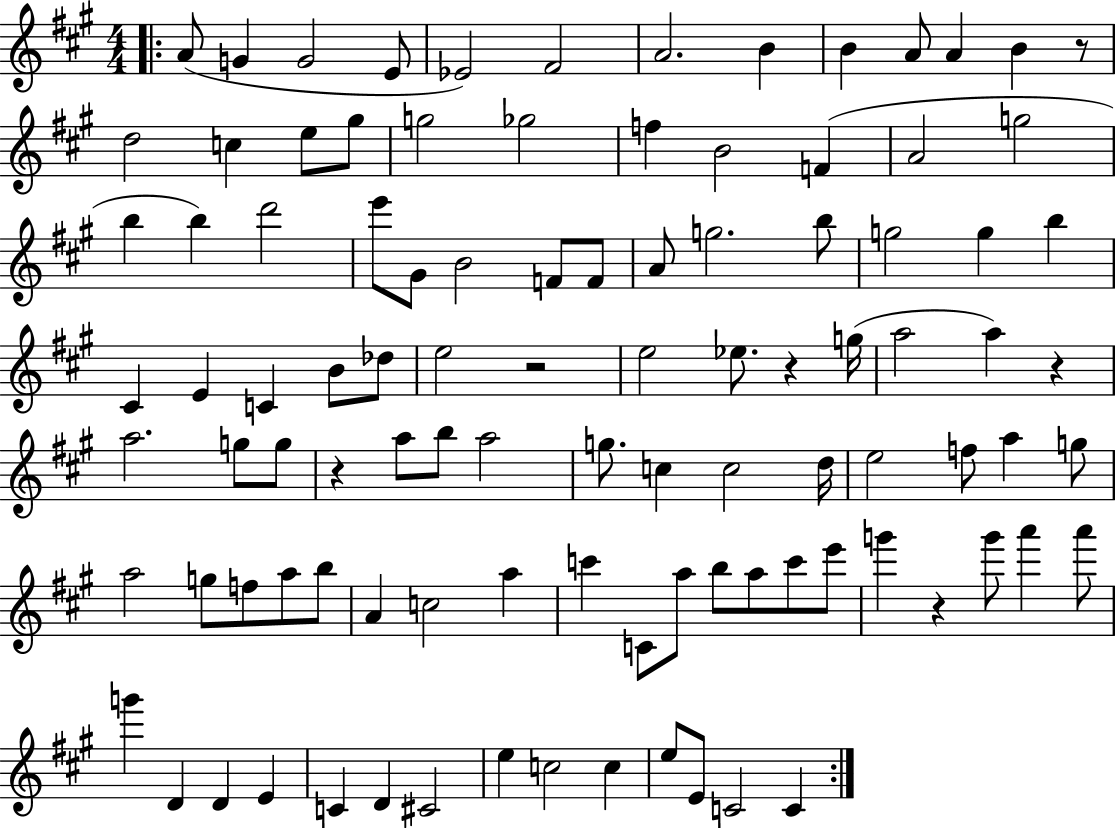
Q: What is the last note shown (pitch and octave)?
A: C4